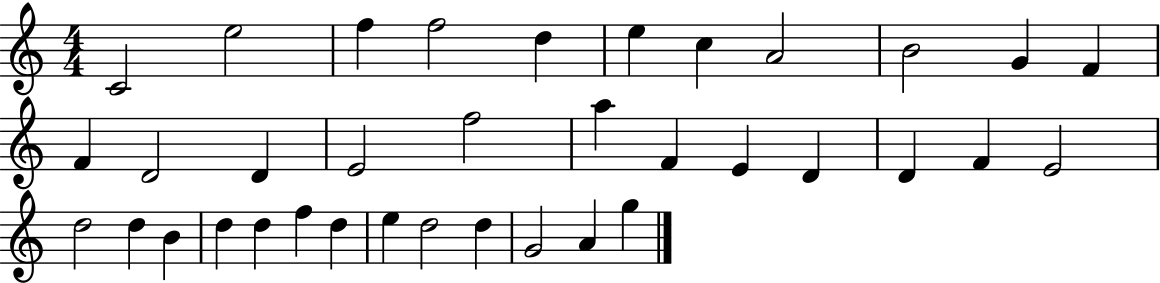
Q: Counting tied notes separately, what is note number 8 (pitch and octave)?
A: A4